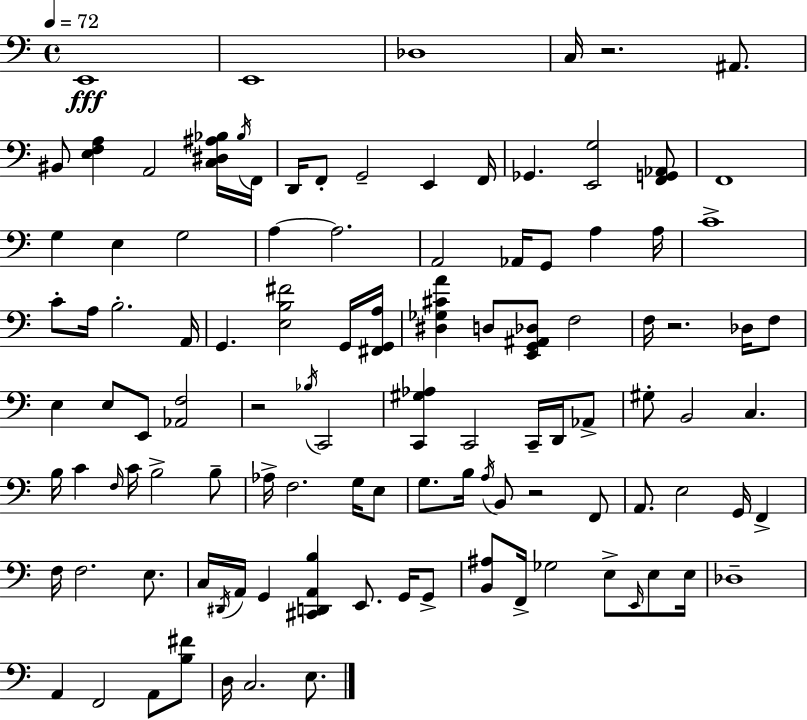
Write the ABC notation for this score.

X:1
T:
M:C
L:1/8
Q:1/4=72
K:C clef=bass
!fff!E,,8 | E,,8 | _D,8 | C,/2 z6 ^A,,3/2 |
^B,, [E,F,A,]2 A,,4 [C,^D,^A,_B,]/2 {/_B,/2} F,,/2 | D,,/2 .F,, !tenuto!G,,4 E,,2 F,,/2 | _G,,3 [E,,=G,]4 [F,,=G,,_A,,] | F,,8 |
G,2 E,2 G,4 | A,2- A,6 | A,,4 _A,,/2 G,, =A,2 =A,/2 | !accent!C8 |
.C A,/2 .B,6 A,,/2 | G,,3 [E,B,^F]4 G,,/2 [^F,,G,,A,]/2 | [^D,_G,^CA]2 =D, [E,,=G,,^A,,_D,] F,4 | F,/2 z6 _D,/2 F, |
E,2 E, E,, [_A,,F,]4 | z4 {/_B,/2} C,,4 | [C,,^G,_A,]2 C,,4 !tenuto!C,,/2 D,,/2 !accent!_A,, | .^G, B,,4 C,3 |
B,/2 C2 {F,/2} C/2 !accent!B,4 !tenuto!B, | !accent!_A,/2 F,6 G,/2 E, | G,3/2 B,/2 {/A,/2} B,, z4 F,, | A,,3/2 E,4 G,,/2 !accent!F,,2 |
F,/2 F,6 E,3/2 | C,/2 {/^D,,/2} A,,/2 G,,2 [^C,,=D,,A,,B,]2 E,,3/2 G,,/2 !accent!G,, | [B,,^A,] !accent!F,,/2 _G,4 !accent!E, {E,,/2} E, E,/2 | !tenuto!_D,8 |
A,,2 F,,4 A,, [B,^F] | D,/2 C,6 E,3/2 |]